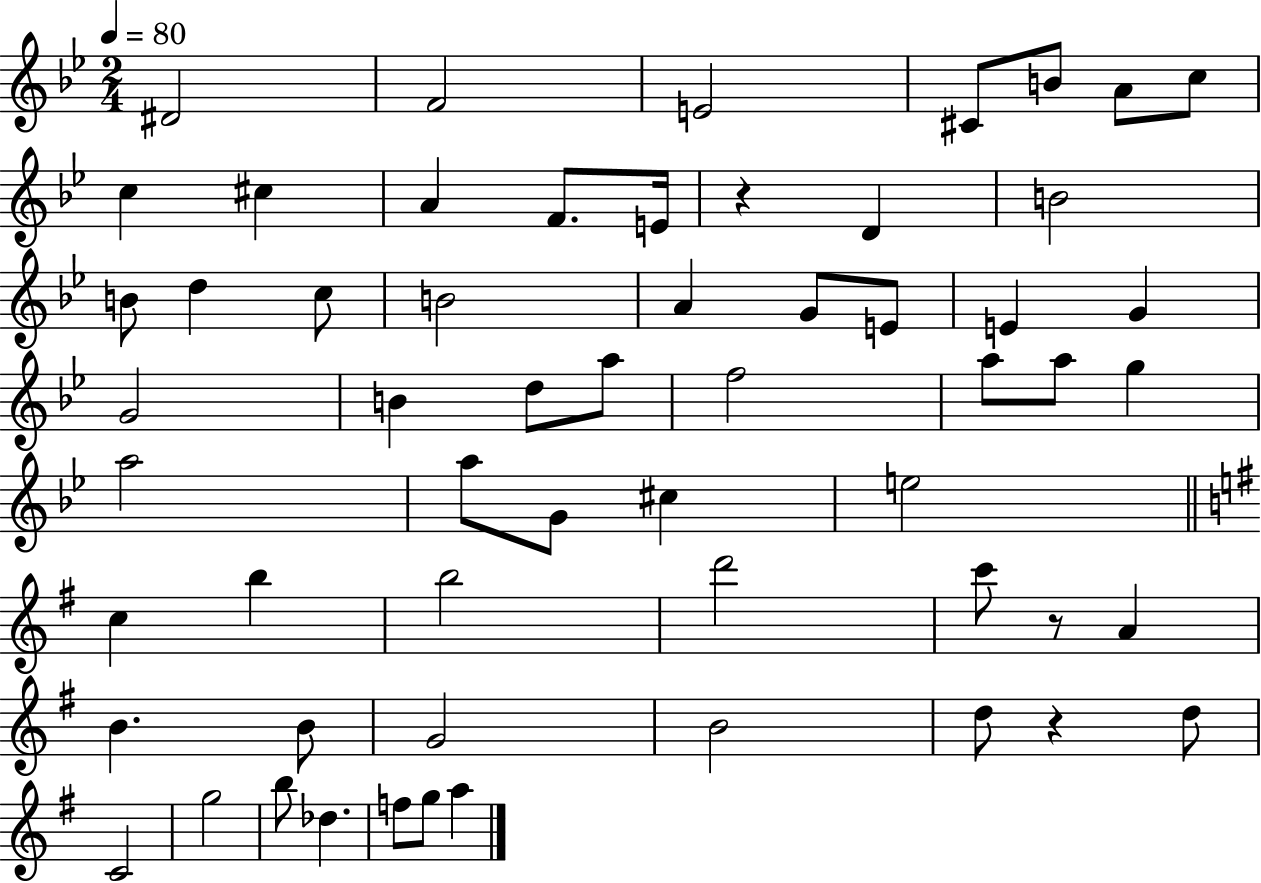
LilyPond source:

{
  \clef treble
  \numericTimeSignature
  \time 2/4
  \key bes \major
  \tempo 4 = 80
  dis'2 | f'2 | e'2 | cis'8 b'8 a'8 c''8 | \break c''4 cis''4 | a'4 f'8. e'16 | r4 d'4 | b'2 | \break b'8 d''4 c''8 | b'2 | a'4 g'8 e'8 | e'4 g'4 | \break g'2 | b'4 d''8 a''8 | f''2 | a''8 a''8 g''4 | \break a''2 | a''8 g'8 cis''4 | e''2 | \bar "||" \break \key g \major c''4 b''4 | b''2 | d'''2 | c'''8 r8 a'4 | \break b'4. b'8 | g'2 | b'2 | d''8 r4 d''8 | \break c'2 | g''2 | b''8 des''4. | f''8 g''8 a''4 | \break \bar "|."
}